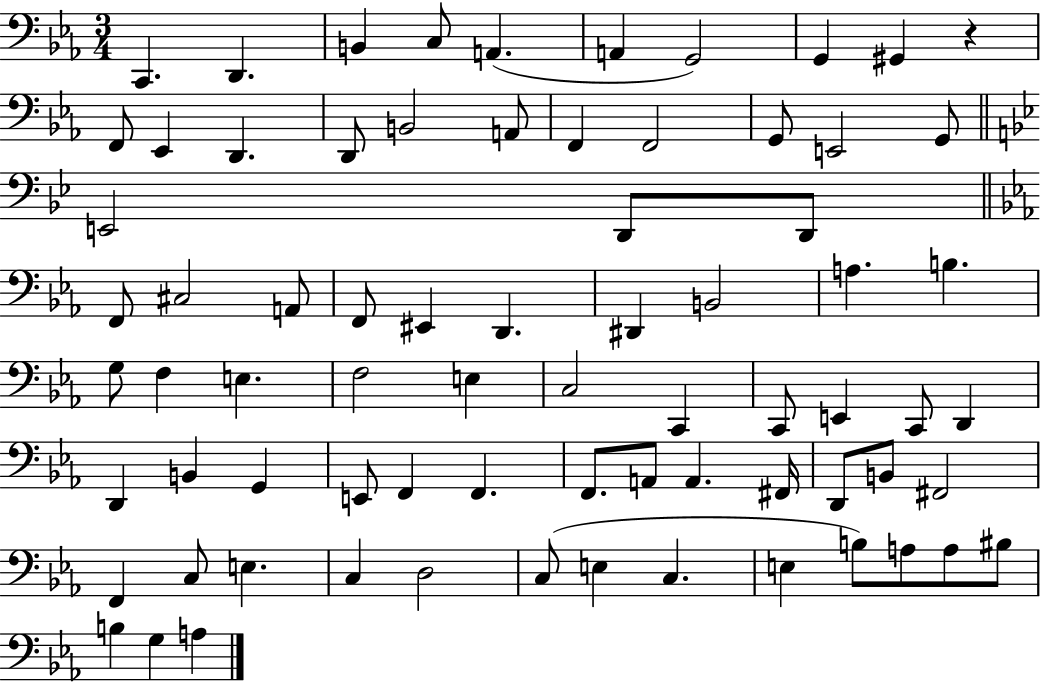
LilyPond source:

{
  \clef bass
  \numericTimeSignature
  \time 3/4
  \key ees \major
  c,4. d,4. | b,4 c8 a,4.( | a,4 g,2) | g,4 gis,4 r4 | \break f,8 ees,4 d,4. | d,8 b,2 a,8 | f,4 f,2 | g,8 e,2 g,8 | \break \bar "||" \break \key g \minor e,2 d,8 d,8 | \bar "||" \break \key ees \major f,8 cis2 a,8 | f,8 eis,4 d,4. | dis,4 b,2 | a4. b4. | \break g8 f4 e4. | f2 e4 | c2 c,4 | c,8 e,4 c,8 d,4 | \break d,4 b,4 g,4 | e,8 f,4 f,4. | f,8. a,8 a,4. fis,16 | d,8 b,8 fis,2 | \break f,4 c8 e4. | c4 d2 | c8( e4 c4. | e4 b8) a8 a8 bis8 | \break b4 g4 a4 | \bar "|."
}